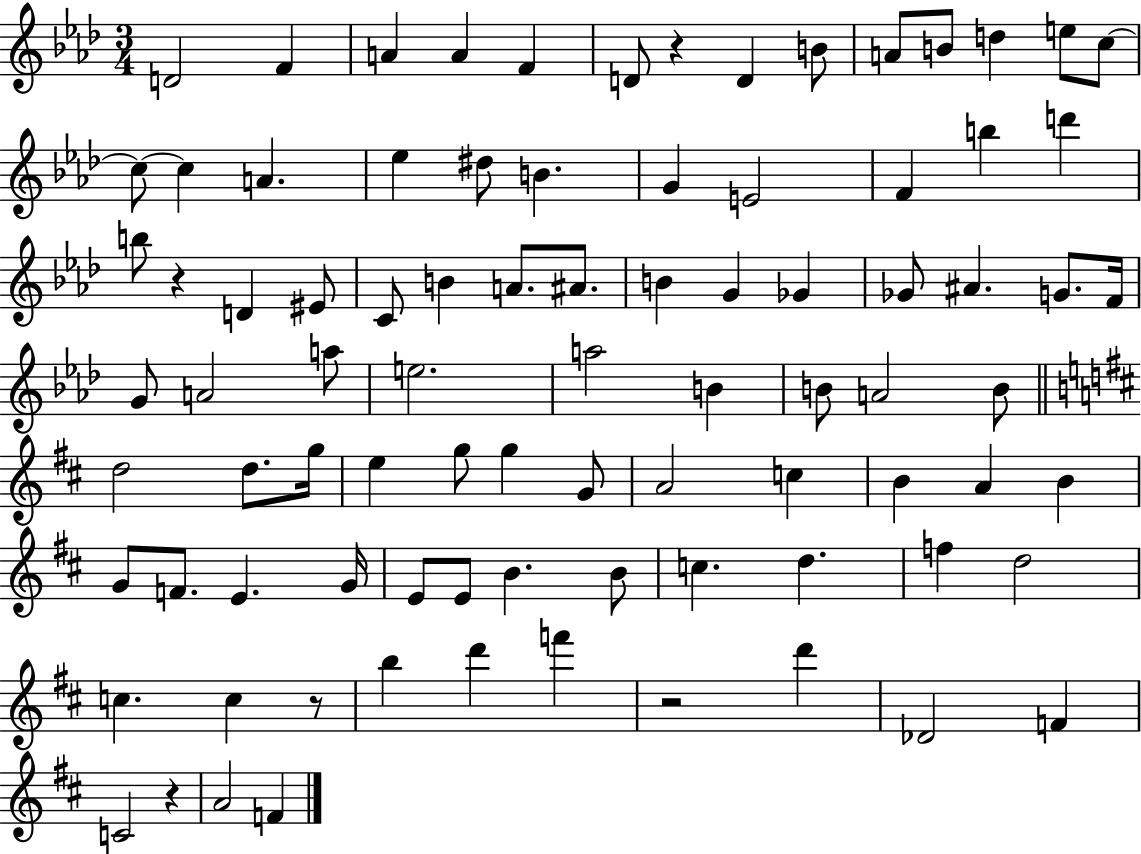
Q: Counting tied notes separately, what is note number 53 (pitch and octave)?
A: G5